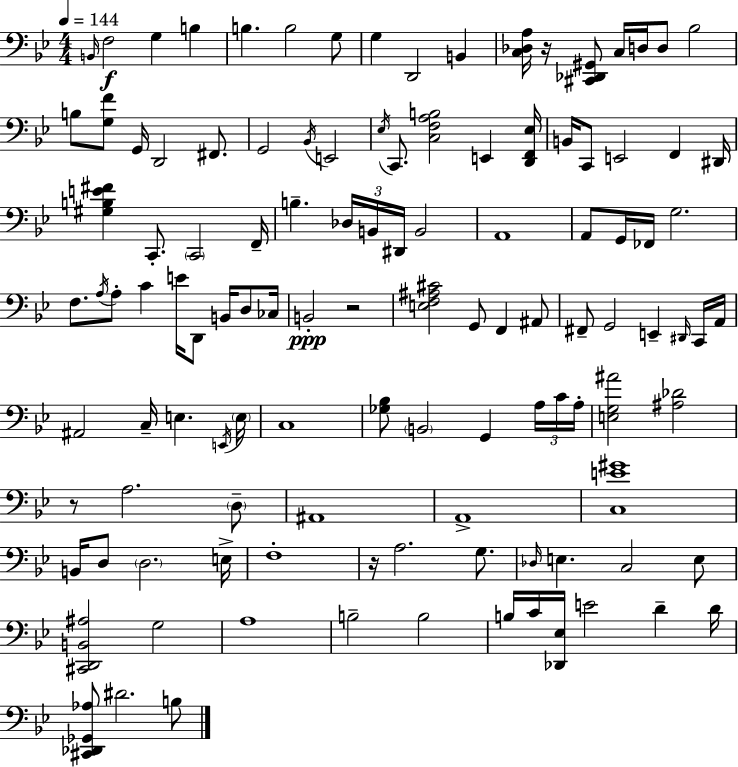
X:1
T:
M:4/4
L:1/8
Q:1/4=144
K:Gm clef=bass
{=B,,/2} !f!F,4 G,2 =B,2 | =B,3 =B,4 G, | G,2 D,,4 =B,,2 | [C,_D,A,]/2 z/2 [^C,,_D,,^G,,] =C,/2 =D,/2 =D, B,4 |
=B, [G,F] G,,/2 D,,4 ^F,,3/2 | G,,4 {/B,,/2} =E,,4 | {/E,/2} C,,3/2 [C,F,A,=B,]4 =E,,2 [D,,F,,_E,]/2 | =B,,/2 C,, =E,,4 F,,2 ^D,,/2 |
[^G,=B,=E^F]2 .C,,3/2 C,,4 !tenuto!=F,,/2 | !tenuto!=B,3 (3_D,/2 =B,,/2 ^D,,/2 =B,,4 | A,,8 | A,, G,,/2 _F,,/2 G,6 |
F,3/2 {/A,/2} .A, C2 =E/2 D,, =B,,/2 D, _C,/2 | !ppp!.=B,,4 z4 | [=E,F,^A,^C]4 G,, F,,2 ^A,, | !tenuto!^F,, G,,4 !tenuto!=E,,2 {^D,,/2} C,,/2 A,,/2 |
^A,,4 !tenuto!C,/2 =E,3 {/=E,,/2} =E,/2 | C,8 | [_G,B,] =B,,4 =G,,2 (3A,/2 C/2 .A,/2 | [=E,G,^A]4 [^A,_D]4 |
z A,6 !tenuto!D, | ^A,,8 | !accent!A,,8 | [C,=E^G]8 |
=B,,/2 D, D,6 !accent!=E,/2 | .F,8 | z/2 A,6 G,3/2 | {_D,/2} =E,3 C,4 =E, |
[^C,,D,,=B,,^A,]4 G,4 | A,8 | !tenuto!=B,4 =B,4 | =B,/2 C/2 [_D,,E,]/2 =E4 !tenuto!=D2 =D/2 |
[^C,,_D,,_G,,_A,] ^D6 =B, |]